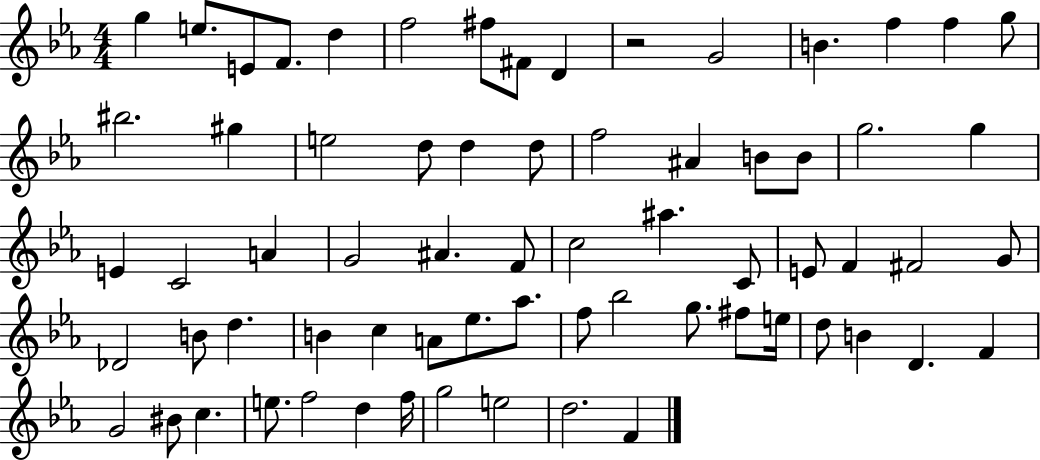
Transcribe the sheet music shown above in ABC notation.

X:1
T:
M:4/4
L:1/8
K:Eb
g2 =e3/2 =E F3/2 d2 | f4 ^f ^F D2 | z4 G4 | =B3 f2 f2 g |
^b6 ^g2 | =e4 d d2 d | f4 ^A2 =B =B | g6 g2 |
=E2 C4 =A2 | G4 ^A3 F | c4 ^a3 C | =E F2 ^F4 G |
_D4 =B =d3 | =B2 c2 =A e3/2 _a3/2 | f b4 g3/2 ^f =e/2 | d =B2 D3 F2 |
G4 ^B c3 | =e3/2 f4 d2 f/2 | g4 =e4 | d6 F2 |]